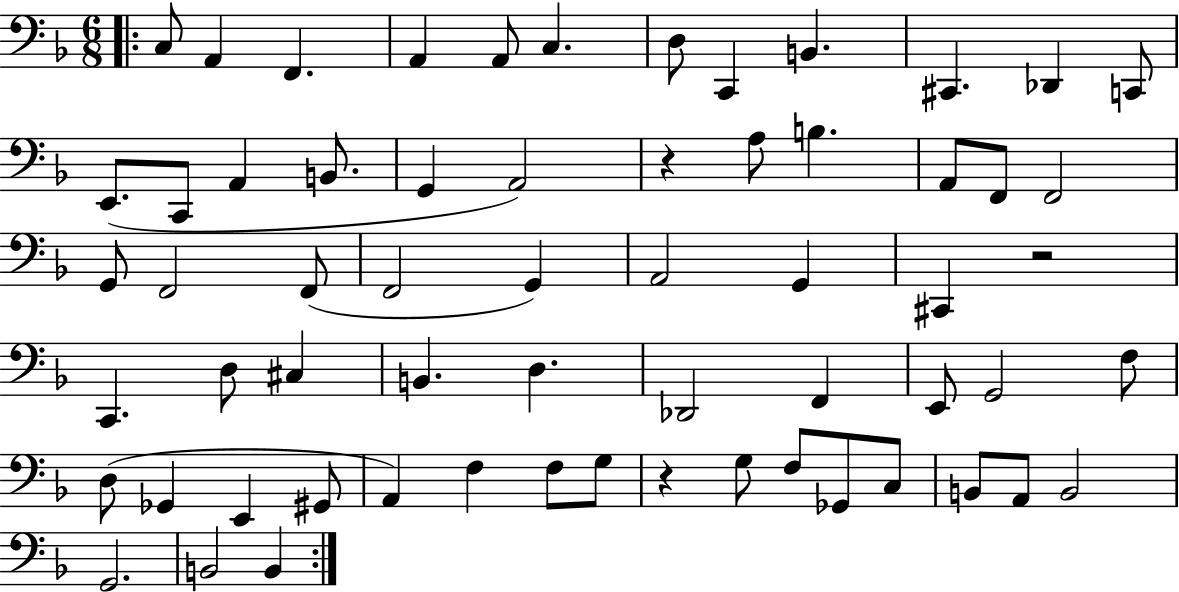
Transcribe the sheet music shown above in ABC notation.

X:1
T:
M:6/8
L:1/8
K:F clef=bass
|: C, A,,2 F,,3 | A,,2 A,, C,3 | D, C,,2 =B,,3 | ^C,,3 _D,,2 =C,, |
(E,,3/2 C,, A,,2 =B,,3/2 | G,,2 A,,4) | z2 A, =B,3 | A,, F,, F,,4 |
G,, F,,4 (F,, | F,,4 G,,2) | A,,4 G,,2 | ^C,,2 z4 |
C,,3 D, ^C,2 | =B,,3 D,3 | _D,,4 F,,2 | E,, G,,4 F, |
(D, _G,,2 E,,2 ^G,, | A,,2) F,2 F, G, | z2 G, F, _G,, C, | =B,, A,, =B,,4 |
G,,6 | =B,,4 =B,,2 :|